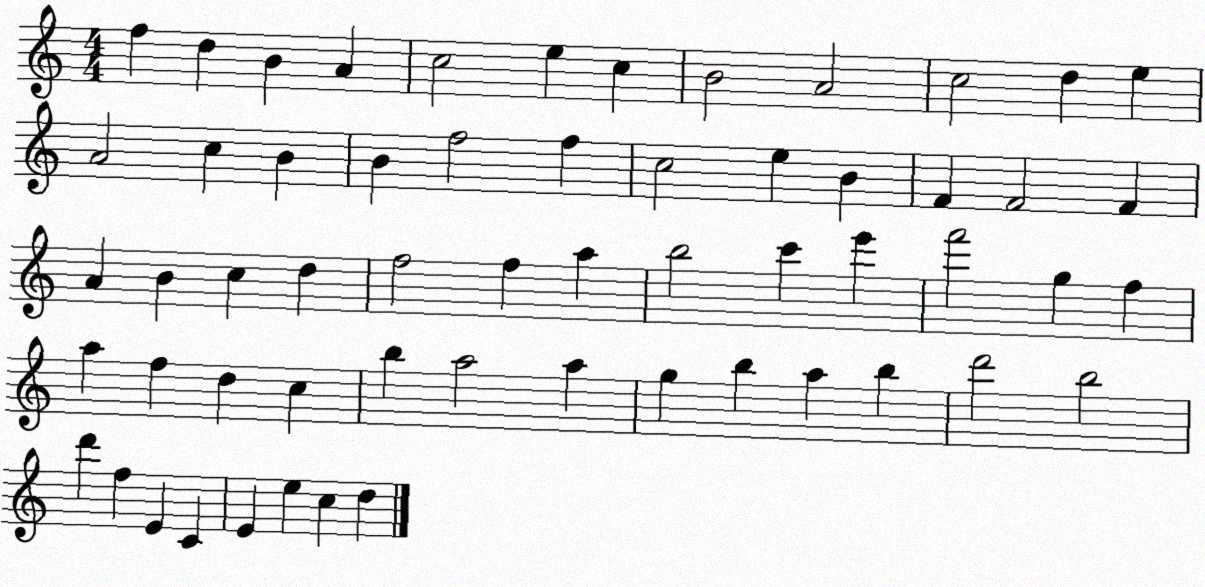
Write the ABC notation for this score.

X:1
T:
M:4/4
L:1/8
K:C
f2 d2 B2 A2 | c4 e2 c2 | B4 A4 | c4 d2 e2 |
A4 c2 B2 | B2 f4 f2 | c4 e2 B2 | F2 F4 F2 |
A2 B2 c2 d2 | f4 f2 a2 | b4 c'2 e'2 | f'4 g2 f2 |
a2 f2 d2 c2 | b2 a4 a2 | g2 b2 a2 b2 | d'4 b4 |
d'2 f2 E2 C2 | E2 e2 c2 d2 |]